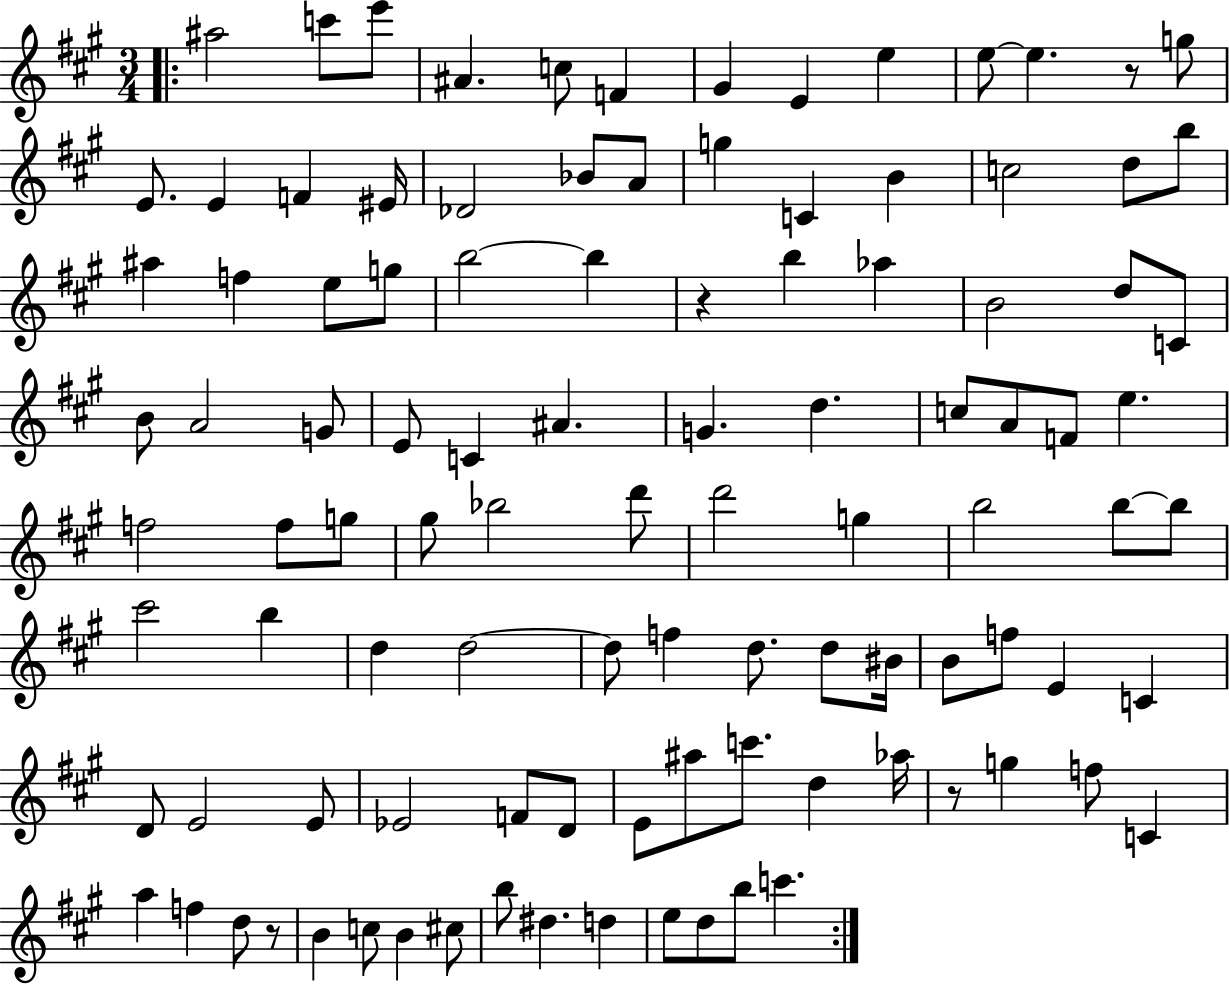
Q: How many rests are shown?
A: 4